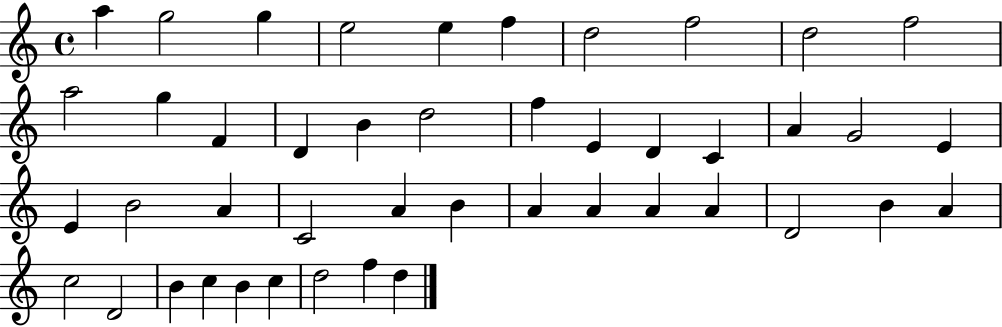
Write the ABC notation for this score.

X:1
T:
M:C
L:1/8
K:C
a2 g4 g2 | e4 e2 f2 | d4 f4 | d4 f4 |
a4 g2 F2 | D2 B2 d4 | f2 E2 D2 C2 | A2 G4 E2 |
E2 B4 A2 | C4 A2 B2 | A2 A2 A2 A2 | D4 B2 A2 |
c4 D4 | B2 c2 B2 c2 | d4 f2 d2 |]